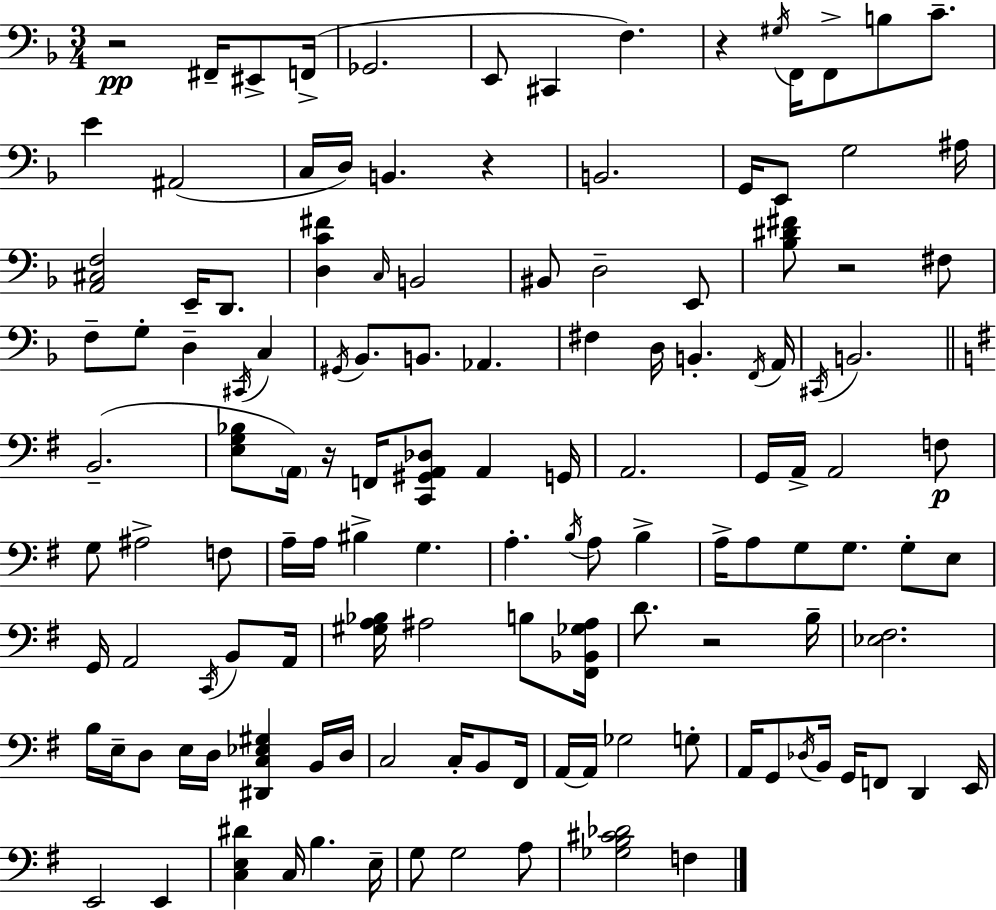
{
  \clef bass
  \numericTimeSignature
  \time 3/4
  \key f \major
  r2\pp fis,16-- eis,8-> f,16->( | ges,2. | e,8 cis,4 f4.) | r4 \acciaccatura { gis16 } f,16 f,8-> b8 c'8.-- | \break e'4 ais,2( | c16 d16) b,4. r4 | b,2. | g,16 e,8 g2 ais16 | \break <a, cis f>2 e,16-- d,8. | <d c' fis'>4 \grace { c16 } b,2 | bis,8 d2-- e,8 | <bes dis' fis'>8 r2 fis8 | \break f8-- g8-. d4-- \acciaccatura { cis,16 } c4 | \acciaccatura { gis,16 } bes,8. b,8. aes,4. | fis4 d16 b,4.-. \acciaccatura { f,16 } a,16 | \acciaccatura { cis,16 } b,2. | \break \bar "||" \break \key g \major b,2.--( | <e g bes>8 \parenthesize a,16) r16 f,16 <c, gis, a, des>8 a,4 g,16 | a,2. | g,16 a,16-> a,2 f8\p | \break g8 ais2-> f8 | a16-- a16 bis4-> g4. | a4.-. \acciaccatura { b16 } a8 b4-> | a16-> a8 g8 g8. g8-. e8 | \break g,16 a,2 \acciaccatura { c,16 } b,8 a,16 | <gis a bes>16 ais2 b8 <fis, bes, ges ais>16 | d'8. r2 b16-- | <ees fis>2. | \break b16 e16-- d8 e16 d16 <dis, c ees gis>4 b,16 d16 | c2 c16-. b,8 fis,16 | a,16~ a,16 ges2 g8-. | a,16 g,8 \acciaccatura { des16 } b,16 g,16 f,8 d,4 e,16 | \break e,2 e,4 | <c e dis'>4 c16 b4. e16-- | g8 g2 a8 | <ges b cis' des'>2 f4 | \break \bar "|."
}